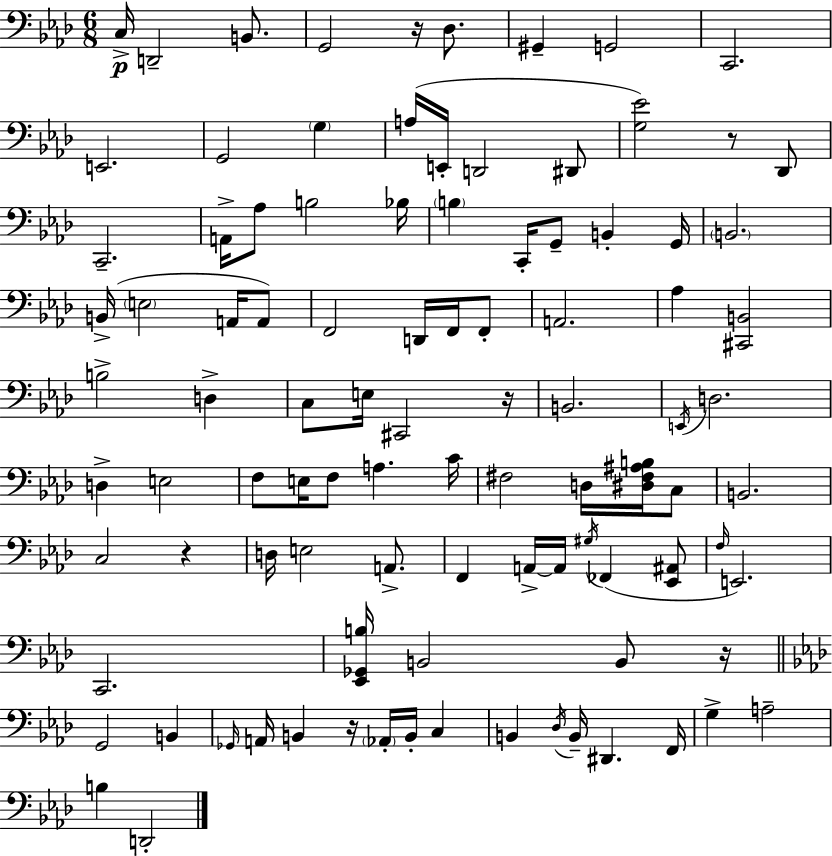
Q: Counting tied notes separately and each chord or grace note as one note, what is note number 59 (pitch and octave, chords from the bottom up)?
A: B2